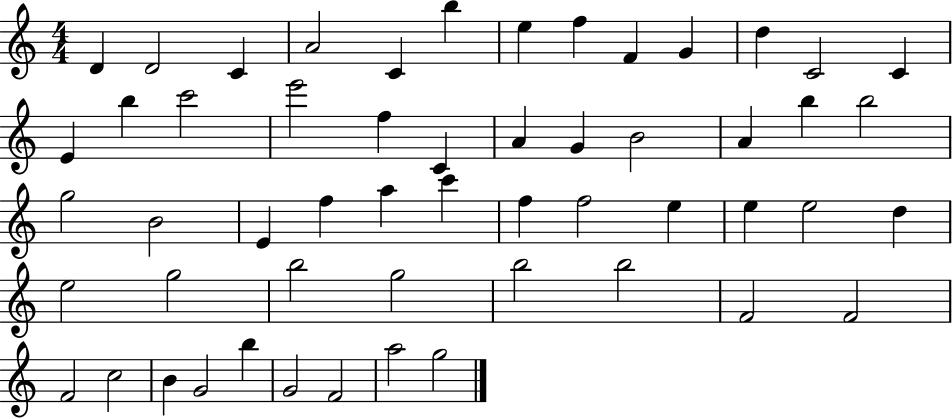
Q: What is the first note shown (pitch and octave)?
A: D4